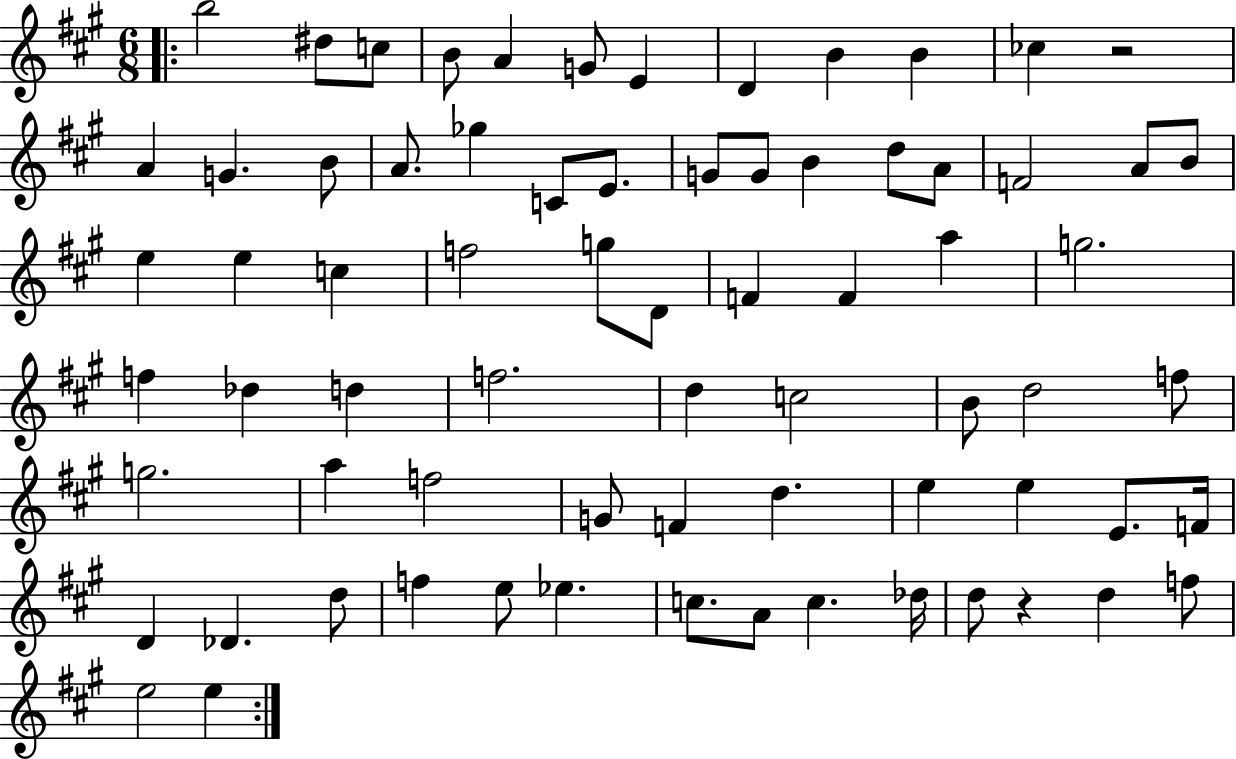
B5/h D#5/e C5/e B4/e A4/q G4/e E4/q D4/q B4/q B4/q Cb5/q R/h A4/q G4/q. B4/e A4/e. Gb5/q C4/e E4/e. G4/e G4/e B4/q D5/e A4/e F4/h A4/e B4/e E5/q E5/q C5/q F5/h G5/e D4/e F4/q F4/q A5/q G5/h. F5/q Db5/q D5/q F5/h. D5/q C5/h B4/e D5/h F5/e G5/h. A5/q F5/h G4/e F4/q D5/q. E5/q E5/q E4/e. F4/s D4/q Db4/q. D5/e F5/q E5/e Eb5/q. C5/e. A4/e C5/q. Db5/s D5/e R/q D5/q F5/e E5/h E5/q